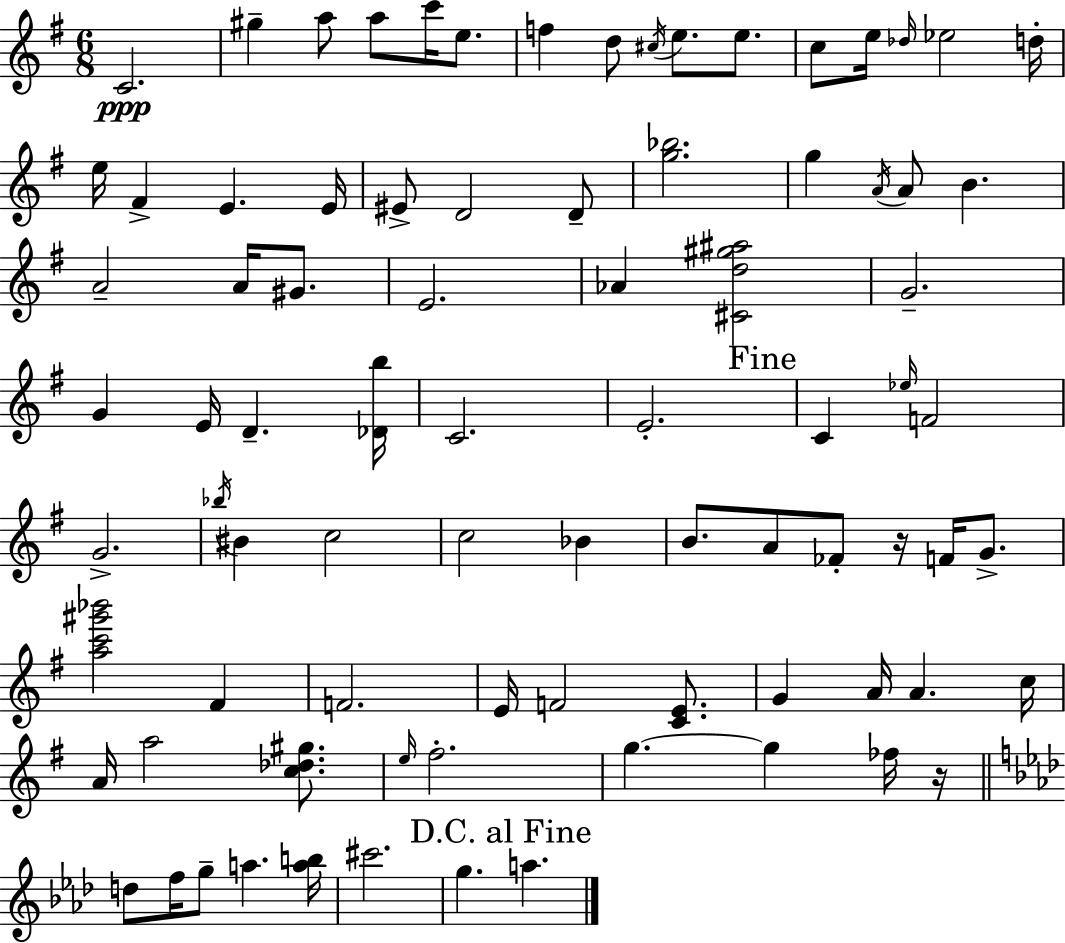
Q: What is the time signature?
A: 6/8